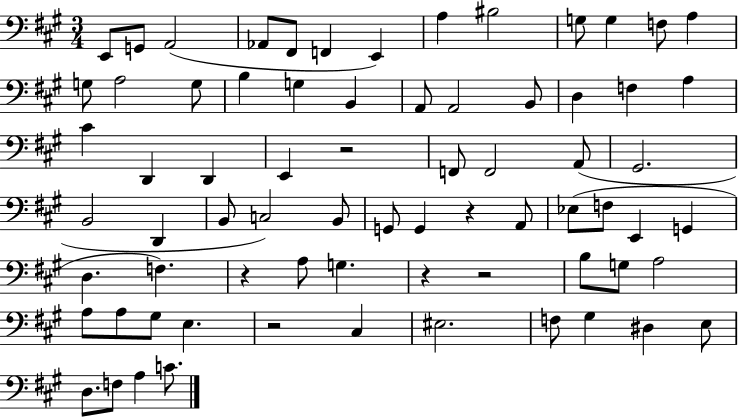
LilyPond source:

{
  \clef bass
  \numericTimeSignature
  \time 3/4
  \key a \major
  e,8 g,8 a,2( | aes,8 fis,8 f,4 e,4) | a4 bis2 | g8 g4 f8 a4 | \break g8 a2 g8 | b4 g4 b,4 | a,8 a,2 b,8 | d4 f4 a4 | \break cis'4 d,4 d,4 | e,4 r2 | f,8 f,2 a,8( | gis,2. | \break b,2 d,4 | b,8 c2) b,8 | g,8 g,4 r4 a,8 | ees8( f8 e,4 g,4 | \break d4. f4.) | r4 a8 g4. | r4 r2 | b8 g8 a2 | \break a8 a8 gis8 e4. | r2 cis4 | eis2. | f8 gis4 dis4 e8 | \break d8. f8 a4 c'8. | \bar "|."
}